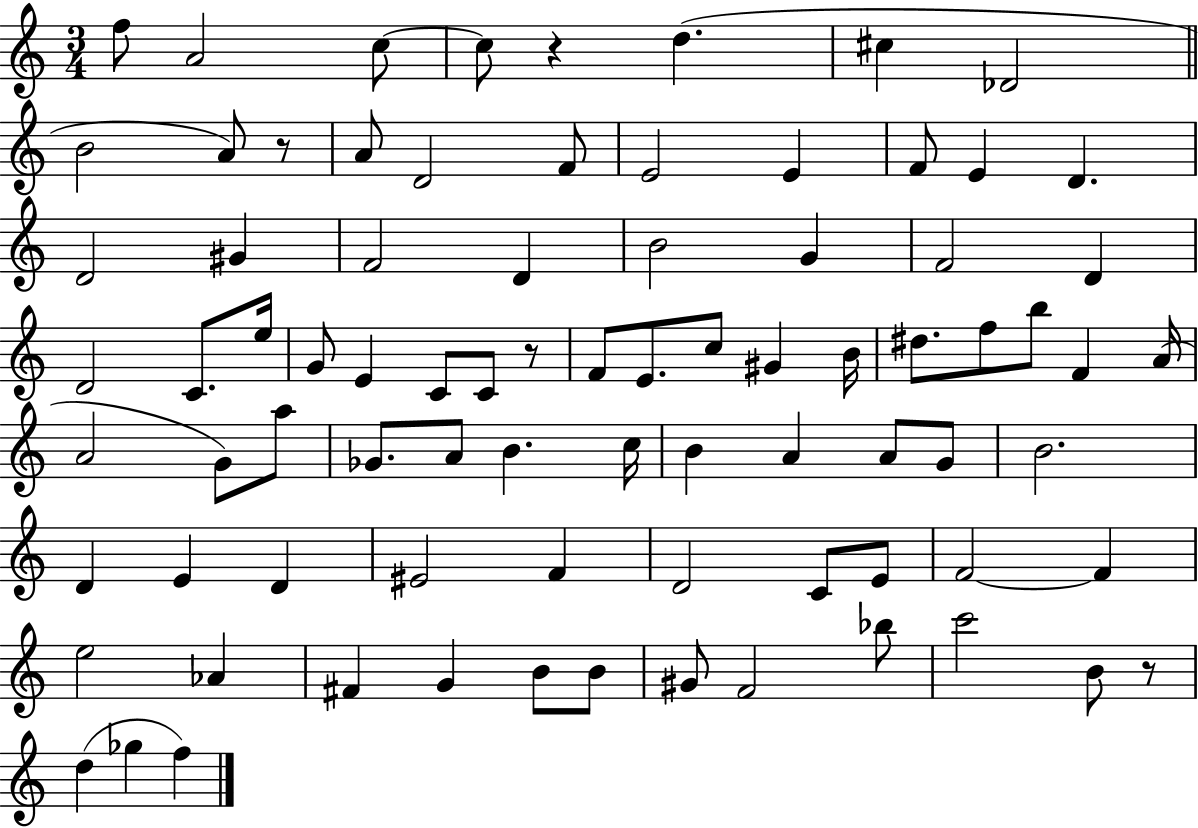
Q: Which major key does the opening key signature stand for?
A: C major